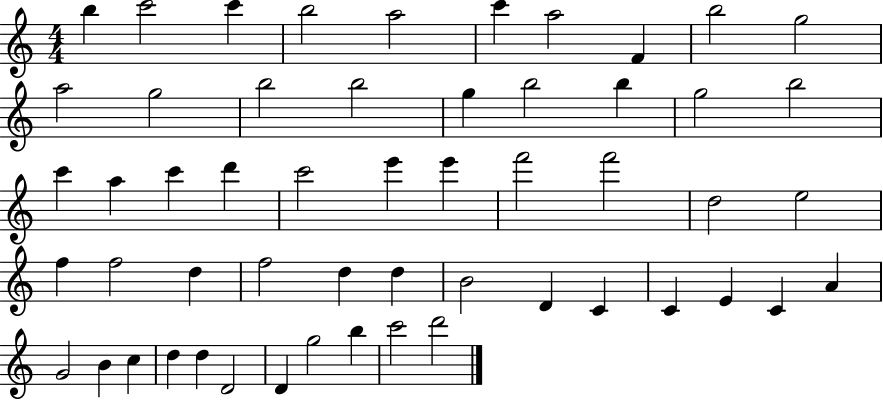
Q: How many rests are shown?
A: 0